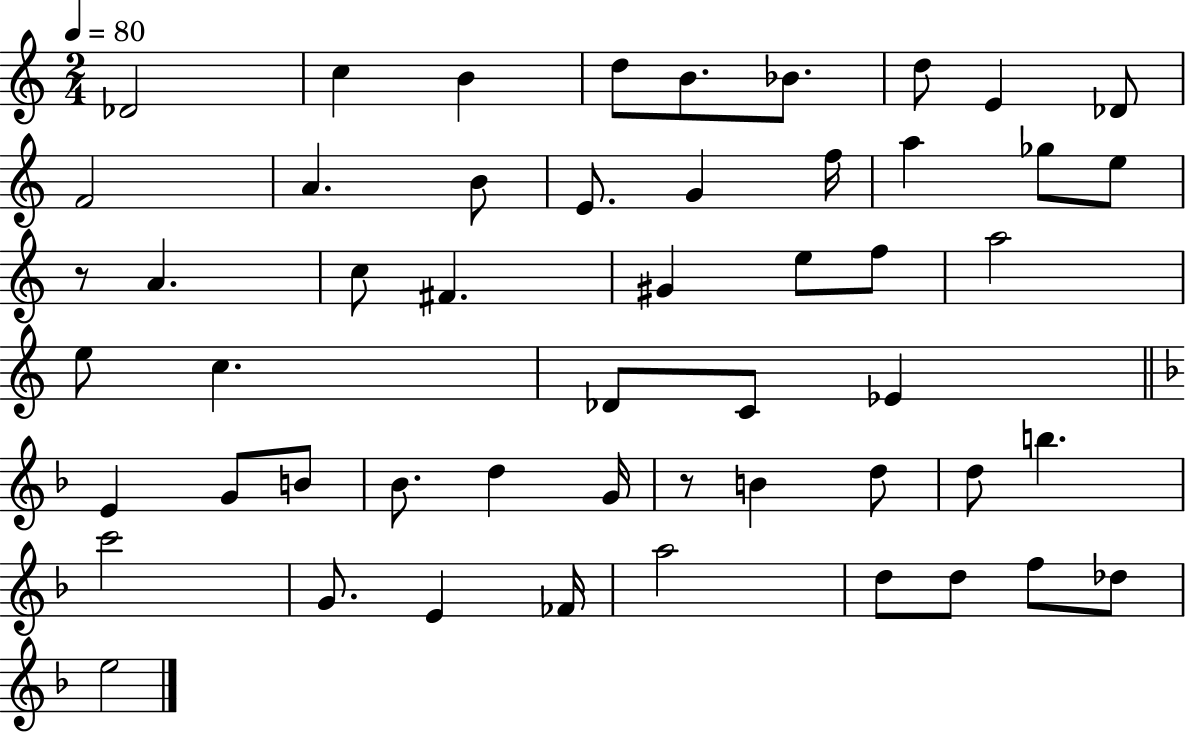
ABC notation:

X:1
T:
M:2/4
L:1/8
Q:1/4=80
K:C
_D4 | c2 B2 | d B3/2 _B3/2 | d E2 _D |
F4 | A3 B | E3/2 G2 f/2 | a2 _g e |
z A3 | c ^F3 | ^G2 e f | a4 |
e c3 | _D C _E2 ||
K:F
E2 G =B | B3/2 d2 G/2 | z =B2 d | d =b3 |
c'4 | G3/2 E2 _F/2 | a4 | d d f _d |
e4 |]